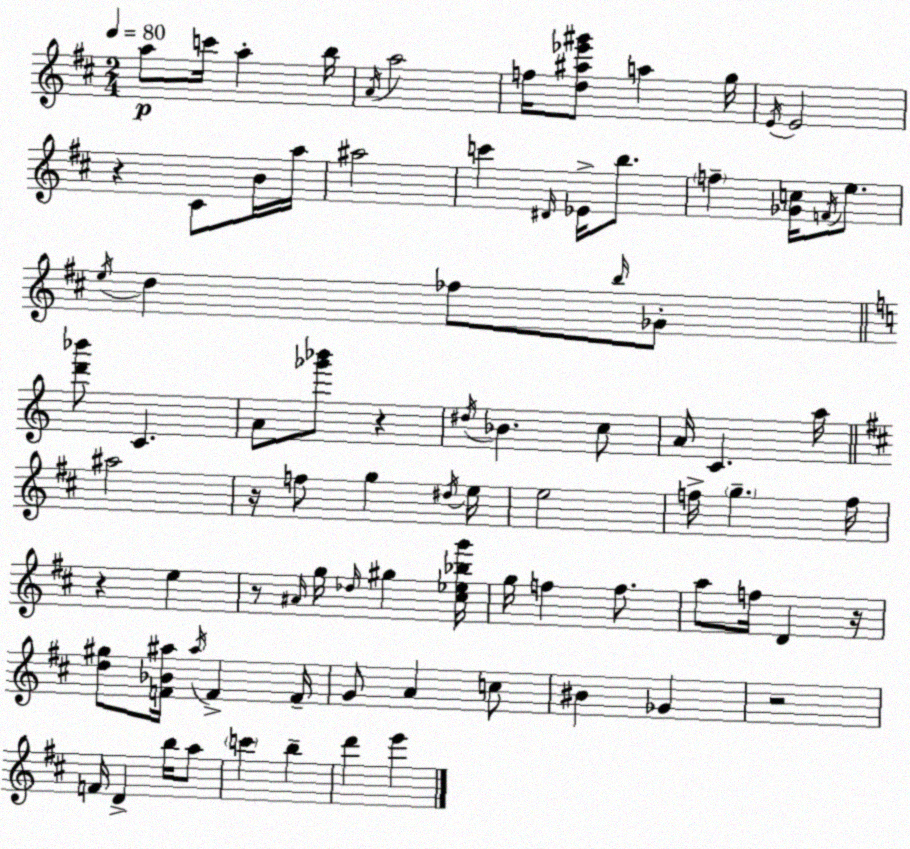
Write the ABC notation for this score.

X:1
T:
M:2/4
L:1/8
Q:1/4=80
K:D
!p!a =c'/2 .a2 b/2 | {/A/2} a4 | =f/2 [d^a_e'^g'] =a2 =g/2 | {/E/2} E4 |
z2 C B/2 a/2 | ^a4 | =c'2 {^D/2} !accent!_E/2 b3/2 | !tenuto!=f2 [_G=c]/2 {/=F/2} e3/2 |
{/e/2} d2 _f {b/2} ._G ||
K:Am
[d'_b'] C3 | A [_g'_b'] z2 | {/^d/2} _B3 c | A/2 C3 a/2 ||
K:D
^a4 | z/2 =f g2 {/^d/2} e/2 | e4 | !accent!=f/2 !tenuto!g3 =f/2 |
z2 e2 | z {^A/2} g/2 {_d/2} ^g2 [c_e_b=g']/2 | g/2 =f2 =f3/2 | a =f/2 D2 z/2 |
[d^g] [=F_B^a]/2 {/^a/2} !accent!=F2 !tenuto!=F/2 | G A2 =c | ^B2 _G2 | z4 |
=F/2 !accent!D2 b/2 a | =c'2 !tenuto!b2 | d'2 e'2 |]